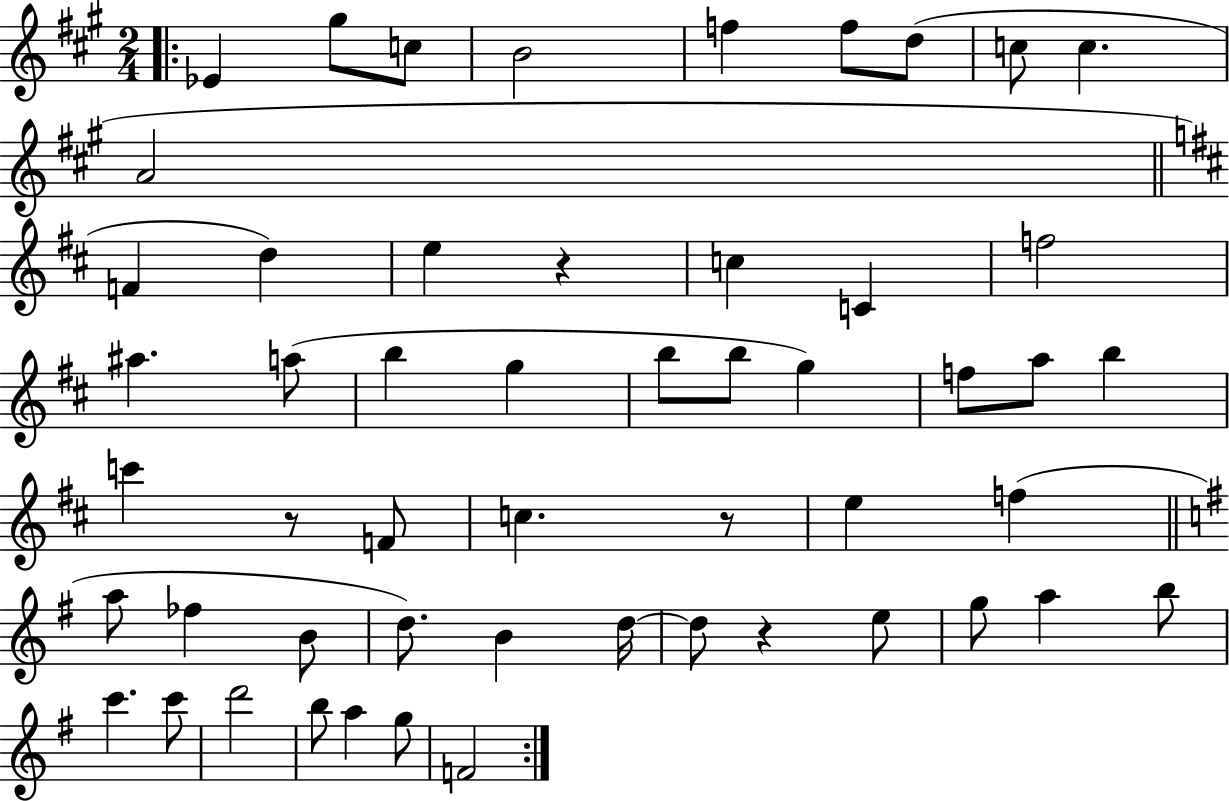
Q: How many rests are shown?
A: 4